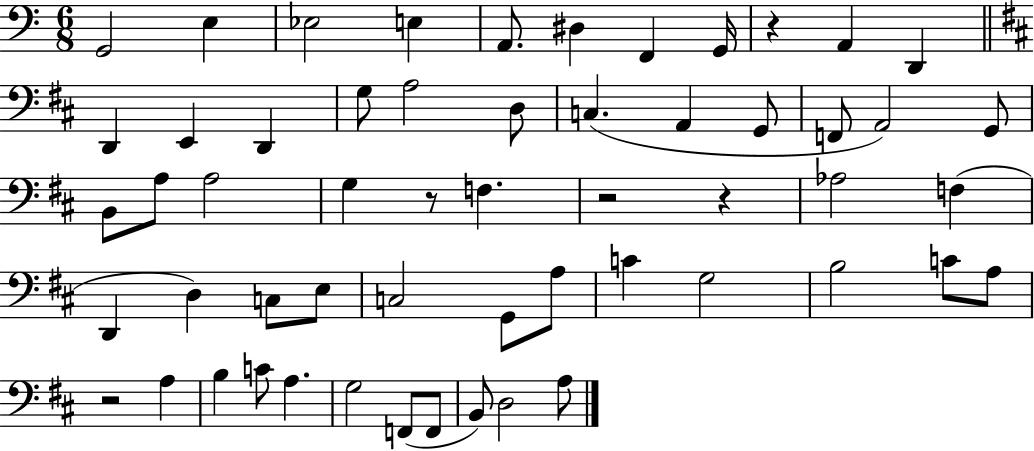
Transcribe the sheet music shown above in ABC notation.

X:1
T:
M:6/8
L:1/8
K:C clef=bass
G,,4 E,2 | _E,4 =E,2 | A,,3/2 ^D,2 F,,2 G,,/2 | z2 A,,2 D,,2 ||
K:D clef=bass
D,,2 E,,2 D,,2 | G, A,4 D, | (=C,3 A,,2 G,, | =F,, A,,4) G,, |
B,, A, A,4 | G,2 z =F,3 | z4 z2 | _A,4 (=F,2 |
D,,2 D,2) =C, E, | =C,4 G,, A, | =C2 G,4 | B,4 =C A, |
z4 A,2 | B,2 =C A,3 | G,4 (=F,, =F,, | B,,) D,4 A, |]